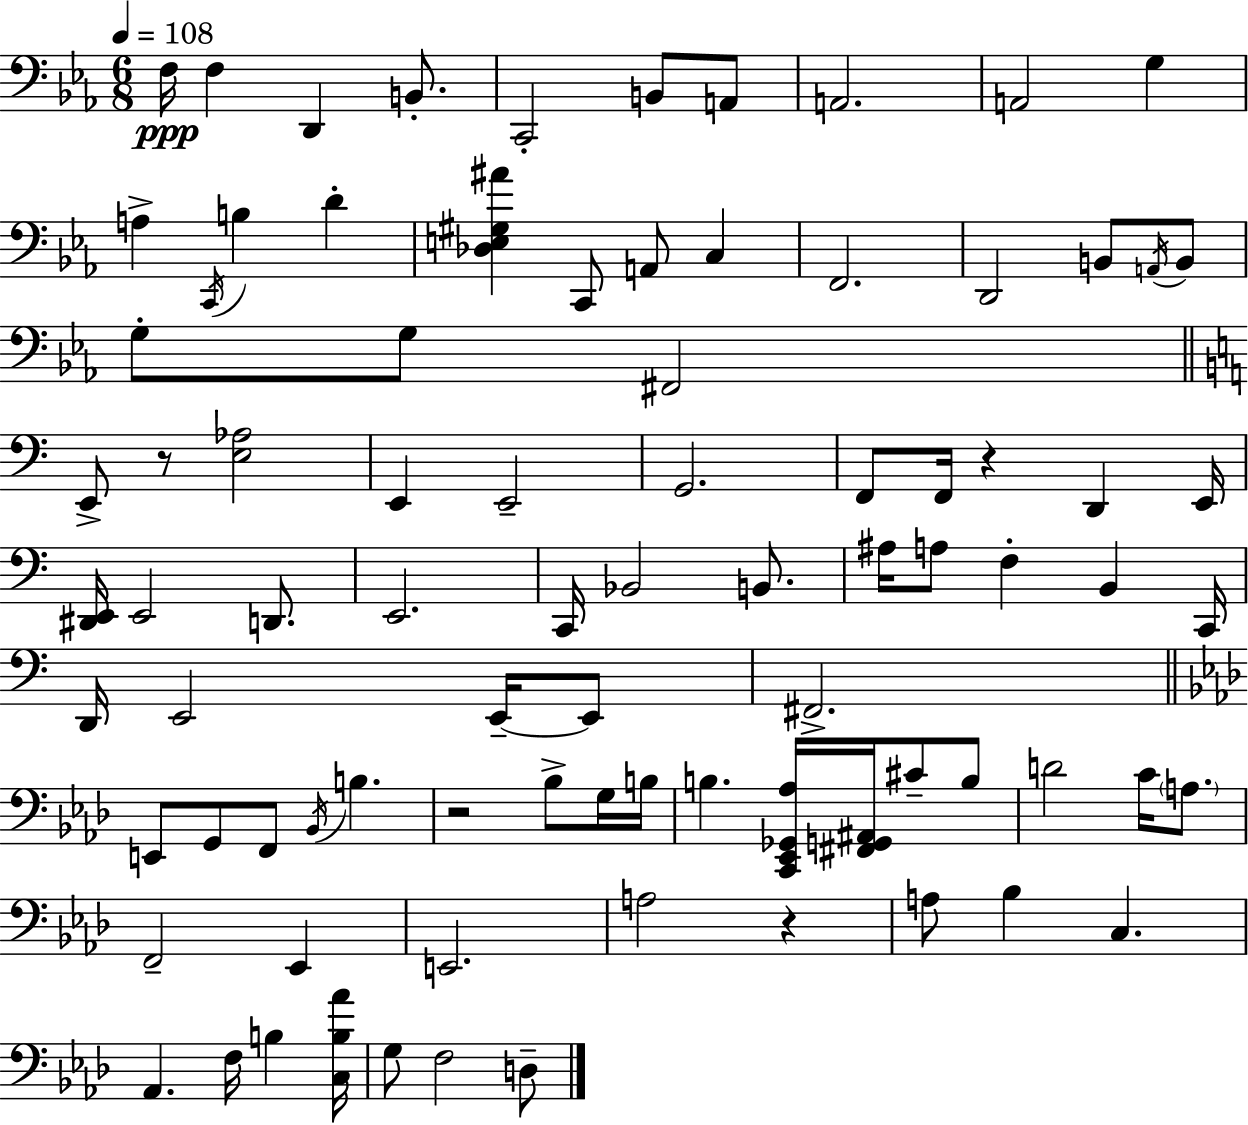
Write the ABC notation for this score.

X:1
T:
M:6/8
L:1/8
Q:1/4=108
K:Eb clef=bass
!ppp!F,/2 F,2 D,,2 .=B,,3/2 | .C,,4 =B,, =A,, | =A,,6 | =A,,4 G,2 |
!accent!=A,2 {/C,,/2} =B,2 .D2 | [_D,=E,^G,^A]2 C,, =A,, C,2 | F,,6 | D,,4 =B,, {/=A,,/2} =B,, |
.G, G, ^F,,4 ||
K:C clef=bass
!accent!E,, z [E,_A,]4 | E,,2 !tenuto!E,,4 | G,,6 | F,, F,,/2 z2 D,,2 E,,/2 |
[^D,,E,,]/2 E,,4 =D,,3/2 | E,,6 | C,,/2 _B,,4 =B,,3/2 | ^A,/2 =A, .F,2 B,,2 C,,/2 |
D,,/2 E,,4 !tenuto!E,,/2- E,, | !accent!^F,,6 ||
K:Ab clef=bass
=E,, G,, F,, {/B,,/2} =B,3 | z4 !accent!B, G,/2 =B,/2 | =B,3 [C,,E,,_G,,A,]/2 [^F,,=G,,^A,,]/2 !tenuto!^C =B, | =D4 C/2 =A,3/2 |
!tenuto!F,,4 E,,2 | =E,,6 | =A,4 z2 | =A, B,2 C,3 |
A,,3 F,/2 =B,2 [C,=B,A]/2 | G, F,4 !tenuto!=D, |]